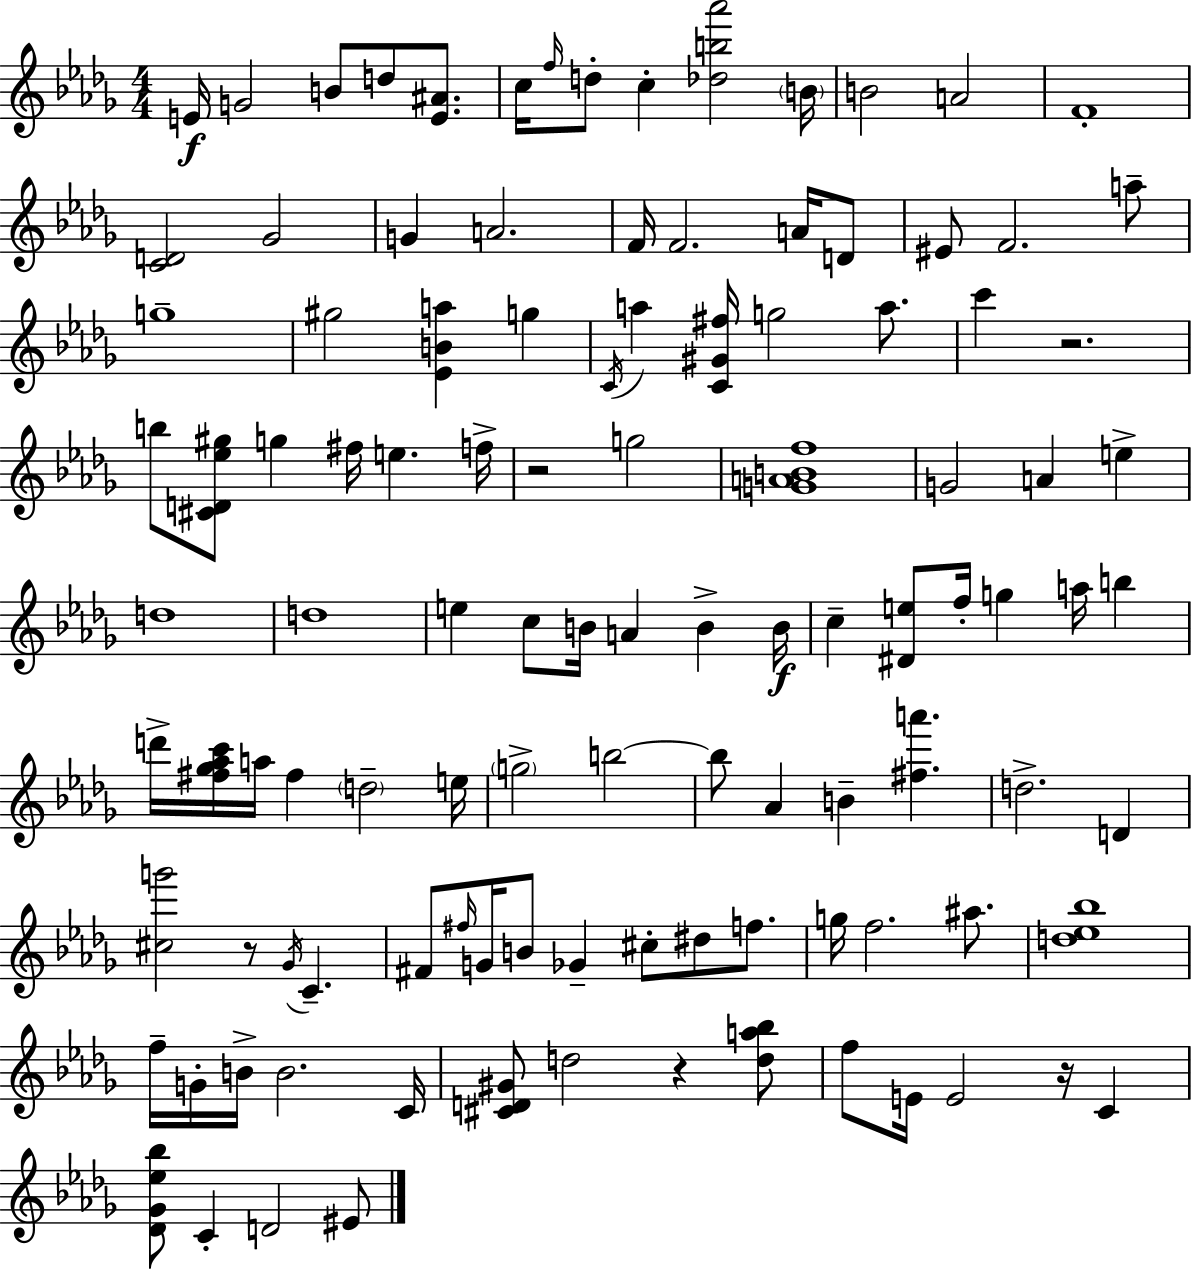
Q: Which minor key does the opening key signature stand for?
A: Bb minor